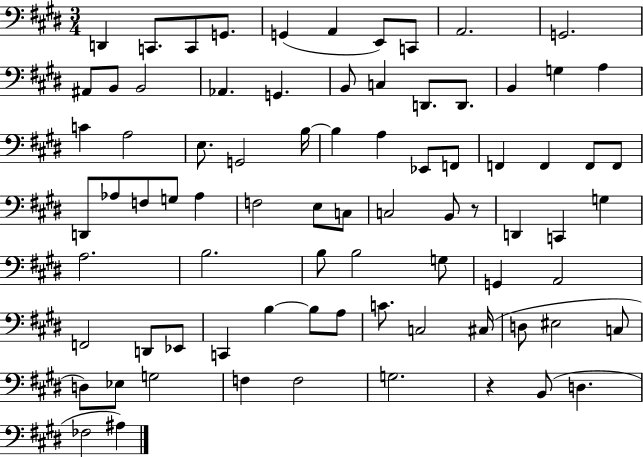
D2/q C2/e. C2/e G2/e. G2/q A2/q E2/e C2/e A2/h. G2/h. A#2/e B2/e B2/h Ab2/q. G2/q. B2/e C3/q D2/e. D2/e. B2/q G3/q A3/q C4/q A3/h E3/e. G2/h B3/s B3/q A3/q Eb2/e F2/e F2/q F2/q F2/e F2/e D2/e Ab3/e F3/e G3/e Ab3/q F3/h E3/e C3/e C3/h B2/e R/e D2/q C2/q G3/q A3/h. B3/h. B3/e B3/h G3/e G2/q A2/h F2/h D2/e Eb2/e C2/q B3/q B3/e A3/e C4/e. C3/h C#3/s D3/e E#3/h C3/e D3/e Eb3/e G3/h F3/q F3/h G3/h. R/q B2/e D3/q. Fb3/h A#3/q